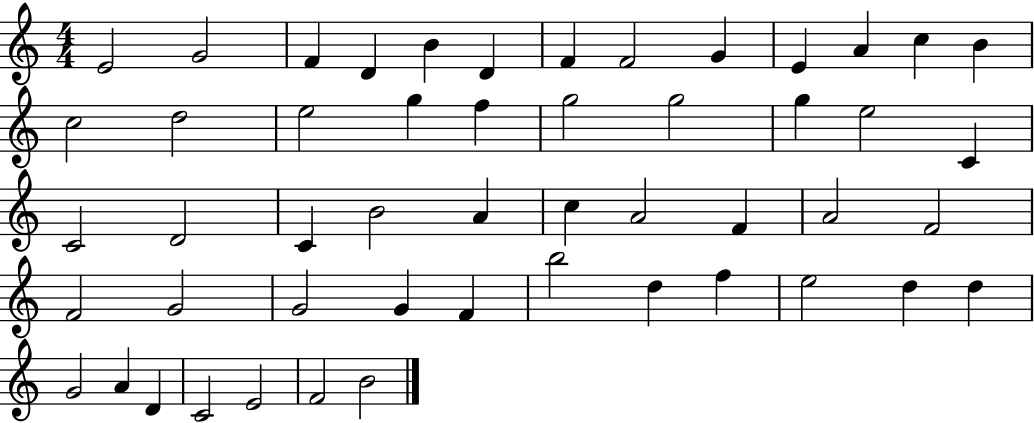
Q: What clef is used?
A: treble